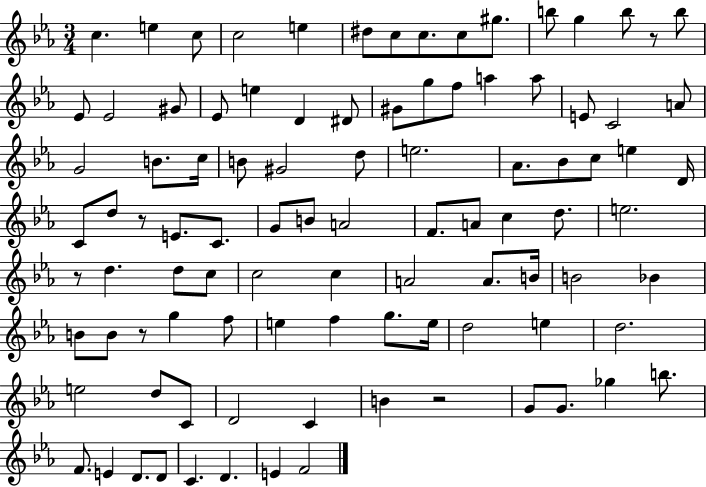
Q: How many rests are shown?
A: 5